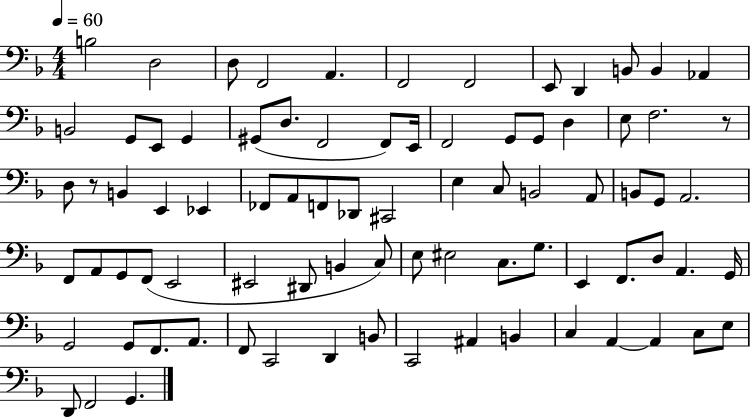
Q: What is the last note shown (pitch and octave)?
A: G2